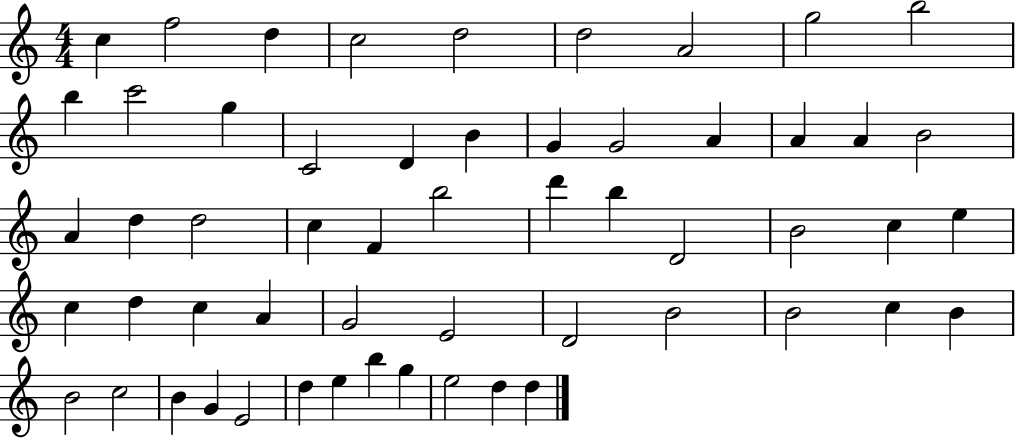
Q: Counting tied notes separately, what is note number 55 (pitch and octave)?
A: D5